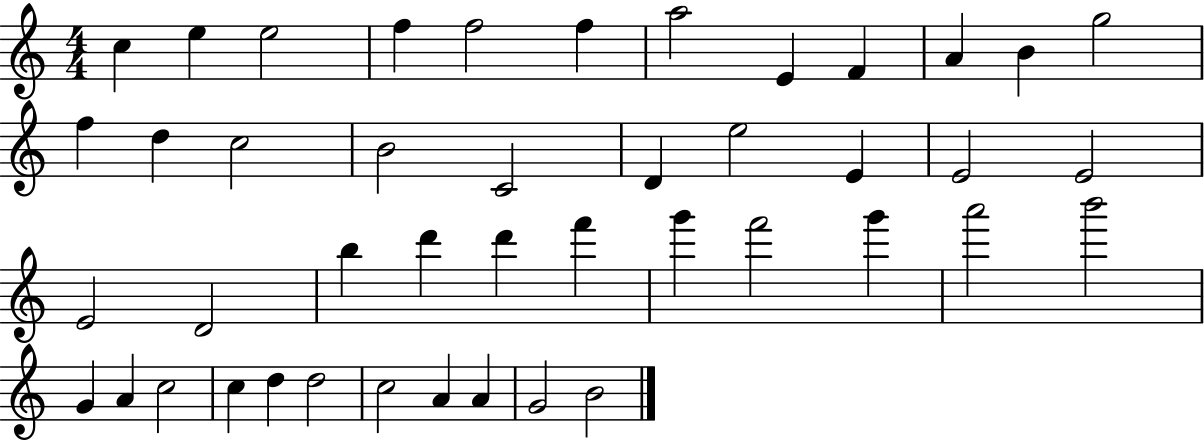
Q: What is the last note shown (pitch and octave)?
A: B4